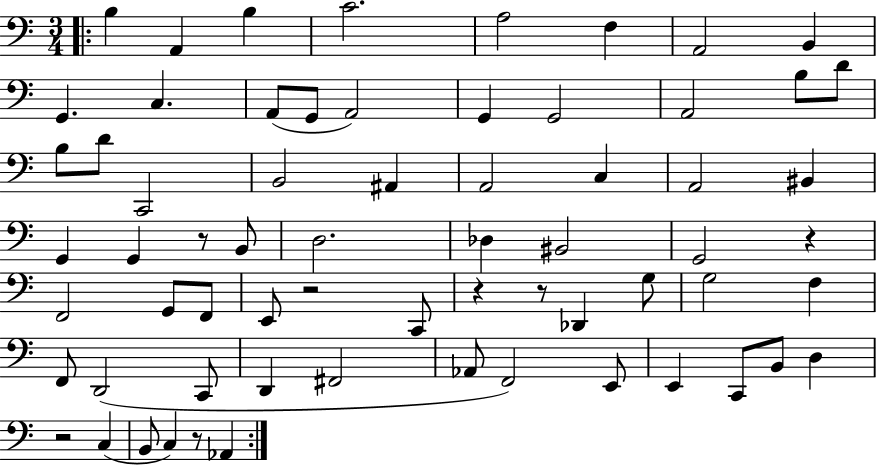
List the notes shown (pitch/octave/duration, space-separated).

B3/q A2/q B3/q C4/h. A3/h F3/q A2/h B2/q G2/q. C3/q. A2/e G2/e A2/h G2/q G2/h A2/h B3/e D4/e B3/e D4/e C2/h B2/h A#2/q A2/h C3/q A2/h B#2/q G2/q G2/q R/e B2/e D3/h. Db3/q B#2/h G2/h R/q F2/h G2/e F2/e E2/e R/h C2/e R/q R/e Db2/q G3/e G3/h F3/q F2/e D2/h C2/e D2/q F#2/h Ab2/e F2/h E2/e E2/q C2/e B2/e D3/q R/h C3/q B2/e C3/q R/e Ab2/q